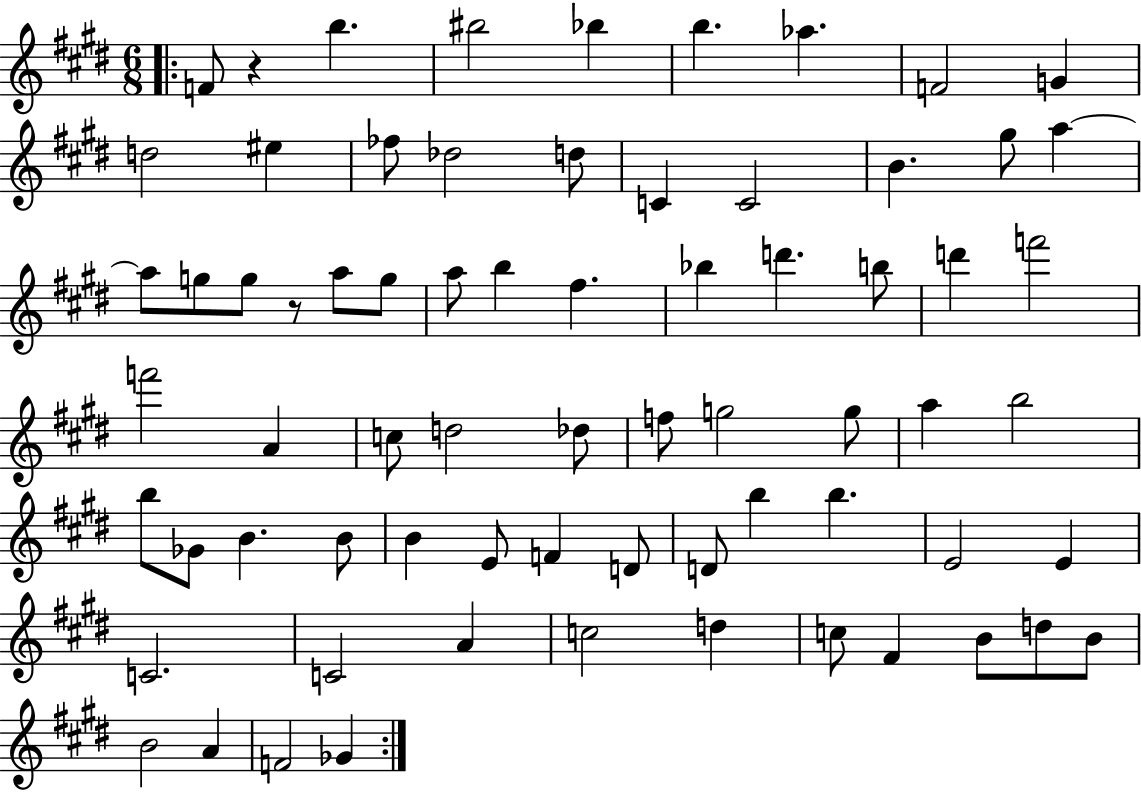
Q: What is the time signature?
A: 6/8